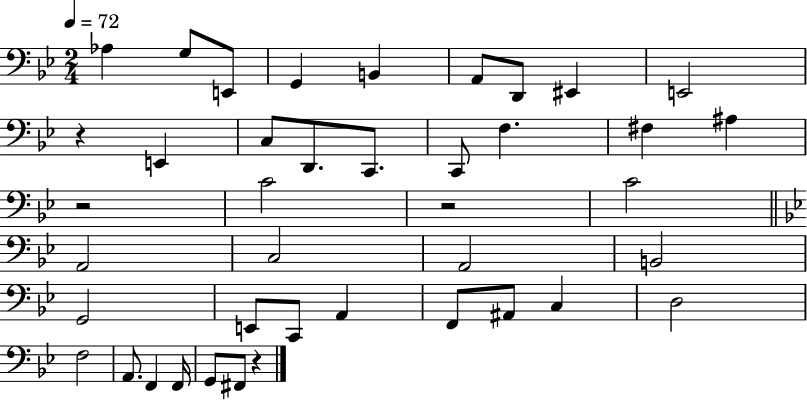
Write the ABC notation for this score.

X:1
T:
M:2/4
L:1/8
Q:1/4=72
K:Bb clef=bass
_A,2 G, =E,, | G,,2 =B,,2 | A,, D,, ^E,,2 | =E,,4 |
z2 =E,,2 | C, D,,3/2 C,,3/2 | C,, F,3 | ^F,2 ^A,2 |
z4 | C4 | z4 | C4 ||
K:Bb clef=bass
A,,4 | C,4 | A,,4 | =B,,4 |
G,,4 | =E,, C,, A,,2 | F,, ^A,, C,2 | D,4 |
F,4 | A,,3/2 F,,2 F,,/2 | G,, ^F,, z2 |]